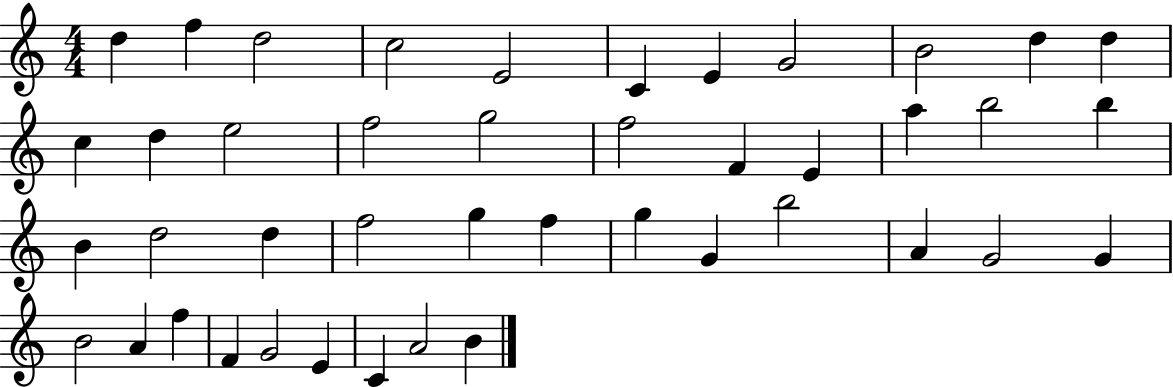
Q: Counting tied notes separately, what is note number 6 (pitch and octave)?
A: C4